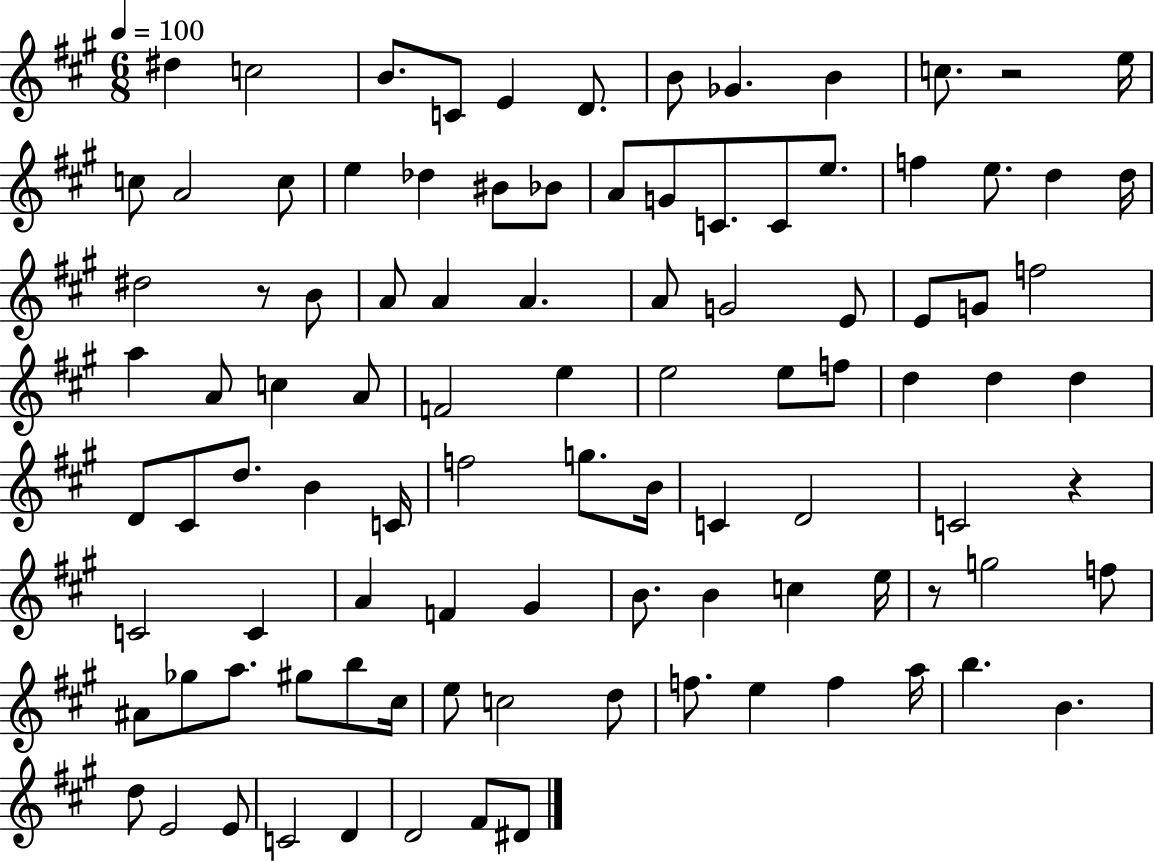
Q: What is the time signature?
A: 6/8